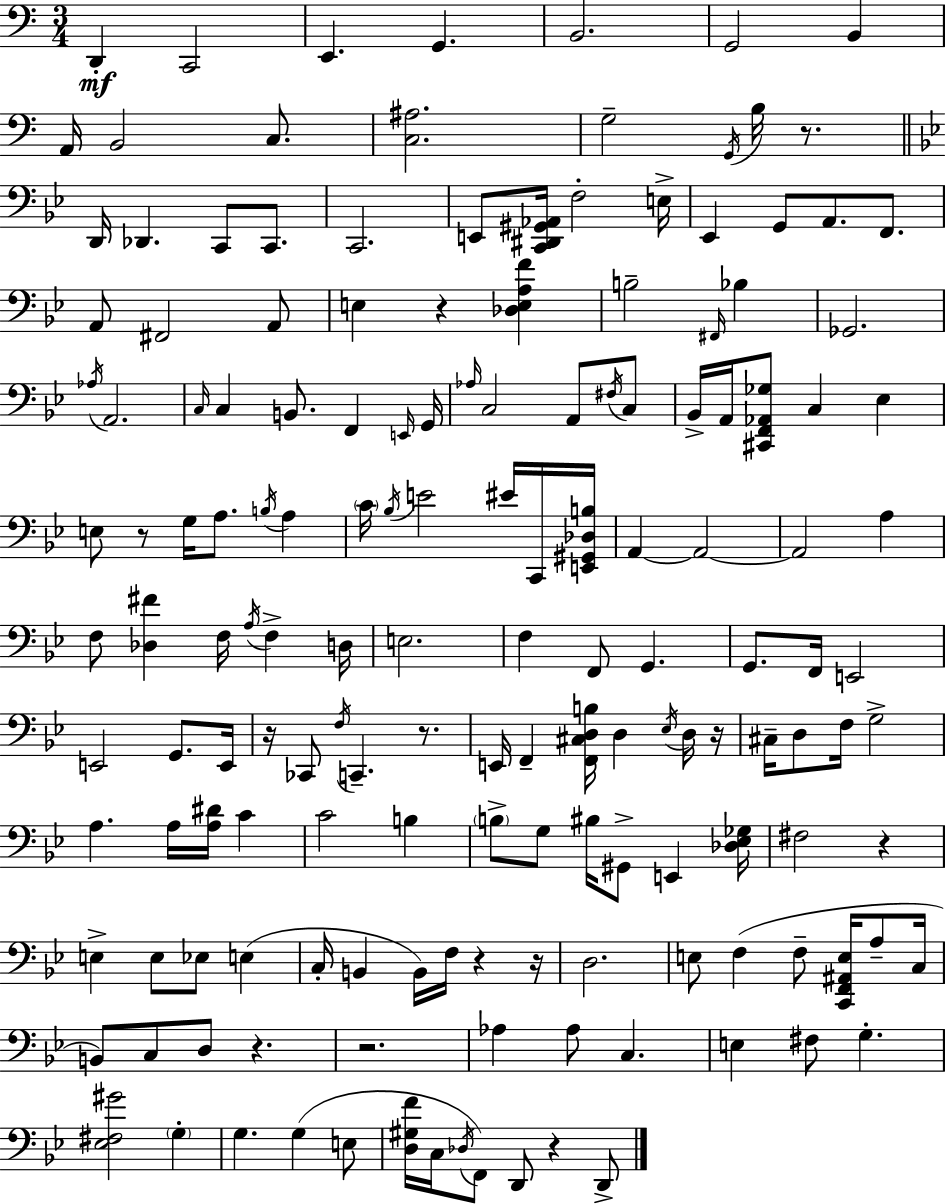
X:1
T:
M:3/4
L:1/8
K:Am clef=bass
!mf!.D,,2 C,,4 | E,,3 G,,3 | B,,6 | G,,4 B,,2 |
A,,/2 B,,4 C,3/2 | [C,^A,]6 | !tenuto!G,4 {/G,,/2} B,/2 z3/2 ||
K:Gm clef=bass
D,,/2 _D,,3 C,, C,,3/2 | C,,6 | =E,, [C,,^D,,^G,,_A,,]/2 .F,4 !accent!=E,/2 | E,,2 G,, A,,3/2 F,,3/2 |
A,, ^F,,4 A,, | =E,2 z2 [_D,=E,A,F]2 | !tenuto!=B,4 {^F,,/2} _B,2 | _G,,6 |
{/_A,/2} =A,,6 | {C,/2} C,2 =B,,3/2 F,,2 {=E,,/2} G,,/2 | {_A,/2} C,4 =A,, {/^F,/2} C, | !accent!B,,/2 A,,/2 [^C,,F,,_A,,_G,] =C,2 E,2 |
=E, z G,/2 A,3/2 {/=B,/2} A,2 | C/2 {/B,/2} =E4 ^E/2 C,,/2 [=E,,^G,,_D,=B,]/2 | A,,2- A,,4- | A,,4 A,2 |
F, [_D,^F]2 =F,/2 {/A,/2} !accent!=F,2 =D,/2 | =E,6 | F,2 F,, G,,3 | G,,3/2 F,,/2 =E,,4 |
=E,,4 G,,3/2 =E,,/2 | z/2 _C,, {/F,/2} !tenuto!=C,,3 z3/2 | =E,,/2 !tenuto!F,,2 [F,,^C,D,=B,]/2 D,2 {/_E,/2} D,/2 z/2 | !tenuto!^C,/2 D, F,/2 !accent!G,4 |
A,3 A,/2 [A,^D]/2 C2 | C4 =B,2 | !accent!=B, G, ^B,/2 !accent!^G,, =E,,2 [_D,_E,_G,]/2 | ^F,4 z2 |
!accent!=E,2 =E, _E, (=E,2 | .C,/2 =B,,2 =B,,/2) F,/2 z2 z/2 | D,6 | =E, (F,2 !tenuto!F, [C,,F,,^A,,=E,]/2 !tenuto!=A, C,/2 |
=B,,) C, D, z3 | z6 | _A,2 _A, C,3 | =E,2 ^F, .G,3 |
[E,^F,^G]4 .=G,2 | G,3 (G,2 =E, | [D,^G,F]/2 C,/2 {/_D,/2} F,,) =D,, z2 !accent!=D,, |]